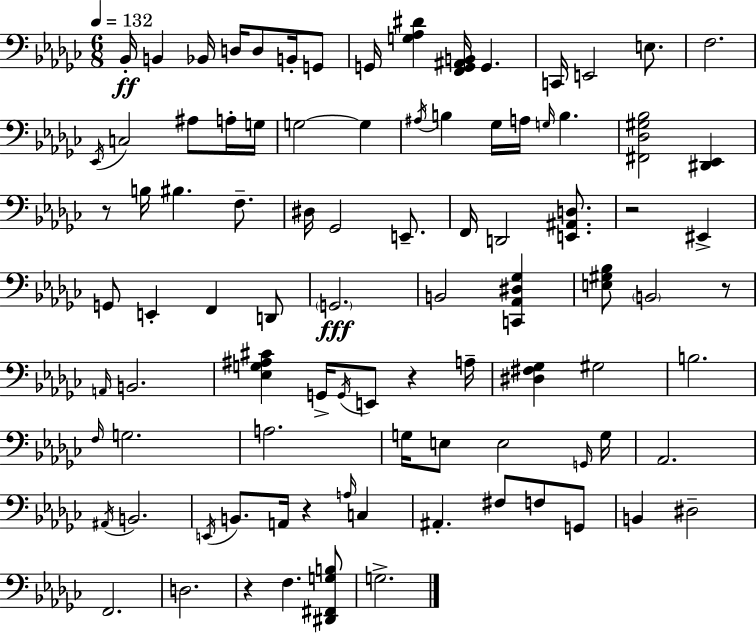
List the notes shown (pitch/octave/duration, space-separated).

Bb2/s B2/q Bb2/s D3/s D3/e B2/s G2/e G2/s [G3,Ab3,D#4]/q [F2,G2,A#2,B2]/s G2/q. C2/s E2/h E3/e. F3/h. {Eb2/s} C3/h A#3/e A3/s G3/s G3/h G3/q {A#3/s} B3/q Gb3/s A3/s {G3/s} B3/q. [F#2,Db3,G#3,Bb3]/h [D#2,Eb2]/q R/e B3/s B#3/q. F3/e. D#3/s Gb2/h E2/e. F2/s D2/h [E2,A#2,D3]/e. R/h E#2/q G2/e E2/q F2/q D2/e G2/h. B2/h [C2,Ab2,D#3,Gb3]/q [E3,G#3,Bb3]/e B2/h R/e {A2/s} B2/h. [Eb3,G3,A#3,C#4]/q G2/s {G2/s} E2/e R/q A3/s [D#3,F#3,Gb3]/q G#3/h B3/h. {F3/s} G3/h. A3/h. G3/s E3/e E3/h {G2/s} G3/s Ab2/h. {A#2/s} B2/h. {E2/s} B2/e. A2/s R/q {A3/s} C3/q A#2/q. F#3/e F3/e G2/e B2/q D#3/h F2/h. D3/h. R/q F3/q. [D#2,F#2,G3,B3]/e G3/h.